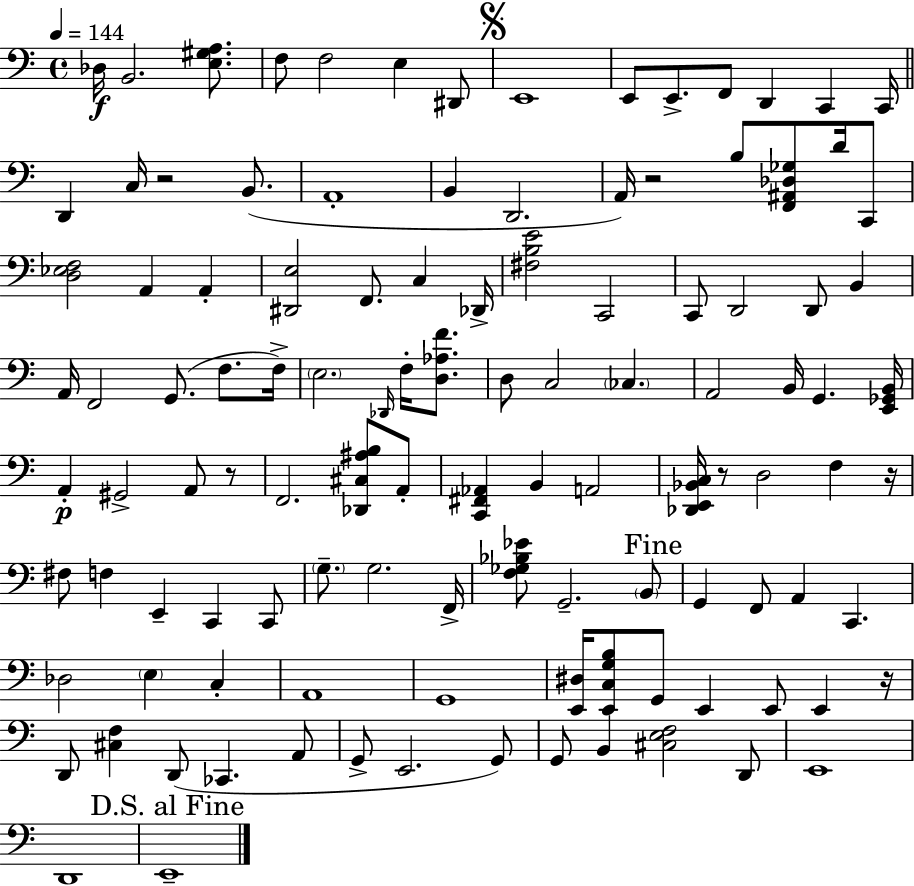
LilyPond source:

{
  \clef bass
  \time 4/4
  \defaultTimeSignature
  \key a \minor
  \tempo 4 = 144
  des16\f b,2. <e gis a>8. | f8 f2 e4 dis,8 | \mark \markup { \musicglyph "scripts.segno" } e,1 | e,8 e,8.-> f,8 d,4 c,4 c,16 | \break \bar "||" \break \key a \minor d,4 c16 r2 b,8.( | a,1-. | b,4 d,2. | a,16) r2 b8 <f, ais, des ges>8 d'16 c,8 | \break <d ees f>2 a,4 a,4-. | <dis, e>2 f,8. c4 des,16-> | <fis b e'>2 c,2 | c,8 d,2 d,8 b,4 | \break a,16 f,2 g,8.( f8. f16->) | \parenthesize e2. \grace { des,16 } f16-. <d aes f'>8. | d8 c2 \parenthesize ces4. | a,2 b,16 g,4. <e, ges, b,>16 | \break a,4-.\p gis,2-> a,8 r8 | f,2. <des, cis ais b>8 a,8-. | <c, fis, aes,>4 b,4 a,2 | <des, e, bes, c>16 r8 d2 f4 r16 | \break fis8 f4 e,4-- c,4 c,8 | \parenthesize g8.-- g2. f,16-> | <f ges bes ees'>8 g,2.-- \parenthesize b,8 | \once \override Score.RehearsalMark.break-visibility = #begin-of-line-invisible \once \override Score.RehearsalMark.self-alignment-X = #RIGHT \mark "Fine" g,4 f,8 a,4 c,4. | \break des2 \parenthesize e4 c4-. | a,1 | g,1 | <e, dis>16 <e, c g b>8 g,8 e,4 e,8 e,4 r16 | \break d,8 <cis f>4 d,8( ces,4. a,8 | g,8-> e,2. g,8) | g,8 b,4 <cis e f>2 d,8 | e,1 | \break d,1 | e,1-- | \once \override Score.RehearsalMark.break-visibility = #begin-of-line-invisible \once \override Score.RehearsalMark.self-alignment-X = #RIGHT \mark "D.S. al Fine" \bar "|."
}